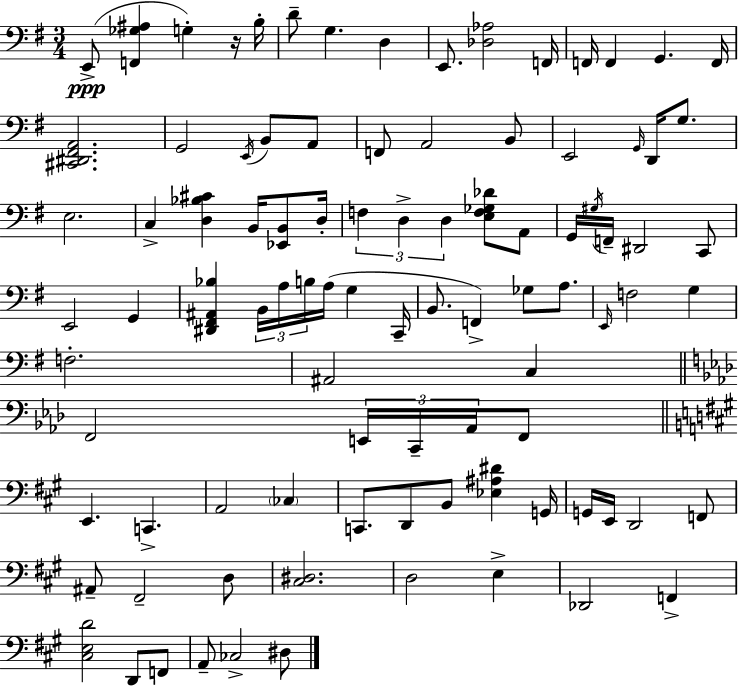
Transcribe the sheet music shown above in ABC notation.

X:1
T:
M:3/4
L:1/8
K:G clef=bass
(!ppp!!accent!E,, [=F,,_G,^A,]2 .=G,2) z/2 .B,/2 | !tenuto!D G,3 D,2 | E,,3/2 [_D,_A,]4 =F,,/2 | =F,,/2 =F,,2 G,,3 =F,,/2 |
[^C,,^D,,F,,A,,]6 | G,,4 {/E,,/2} B,, A,, | =F,, A,,4 B,, | E,,4 {G,,/2} D,,/2 G,3/2 |
E,6 | !accent!C,2 [D,_B,^C]2 =B,,/2 [_E,,=B,,] .D,/2 | (3=F,2 !accent!D,2 D,2 [E,=F,_G,_D] A,, | G,,/2 {/^G,/2} !tenuto!=F,,/2 ^D,,4 C,, |
E,,4 G,,2 | [^D,,F,,^A,,_B,]2 (3=B,,/2 =A,/2 =B,/2 (=A,/2 G,2 !tenuto!C,,/2 | B,,3/2 !accent!=F,,2) _G, A,3/2 | {E,,/2} =F,4 G,2 |
.=F,6 | ^A,,4 C,2 ||
K:Ab clef=bass
F,,4 (3=E,,/2 !tenuto!C,,/2 A,,/2 F,, ||
K:A clef=bass
E,,3 !accent!=C,,3 | A,,4 _C,2 | =C,,3/2 D,, B,, [_E,^A,^D]2 =G,,/2 | =G,,/2 E,,/2 D,,4 =F,, |
!tenuto!^A,, !tenuto!F,,4 D, | [C,^D,]6 | D,4 !accent!E,2 | _D,,4 !accent!=F,,2 |
[C,E,D]4 D,, =F,, | !tenuto!A,, !accent!_C,4 ^D, |]